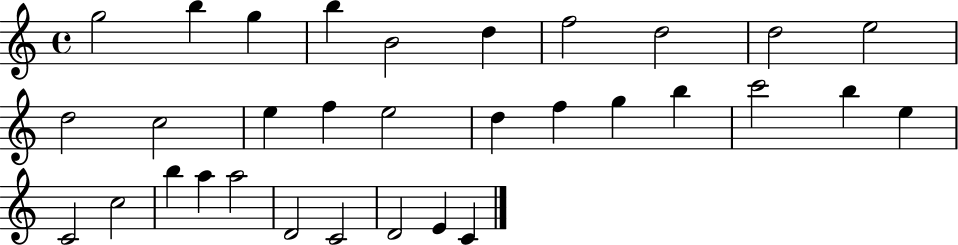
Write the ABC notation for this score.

X:1
T:
M:C
L:1/8
K:C
g4 b2 g2 | b2 B4 d2 | f4 d4 | d4 e4 |
d4 c4 | e2 f2 e4 | d2 f2 g2 b2 | c'4 b2 e2 |
C4 c4 | b2 a2 a4 | D4 C4 | D4 E2 C2 |]